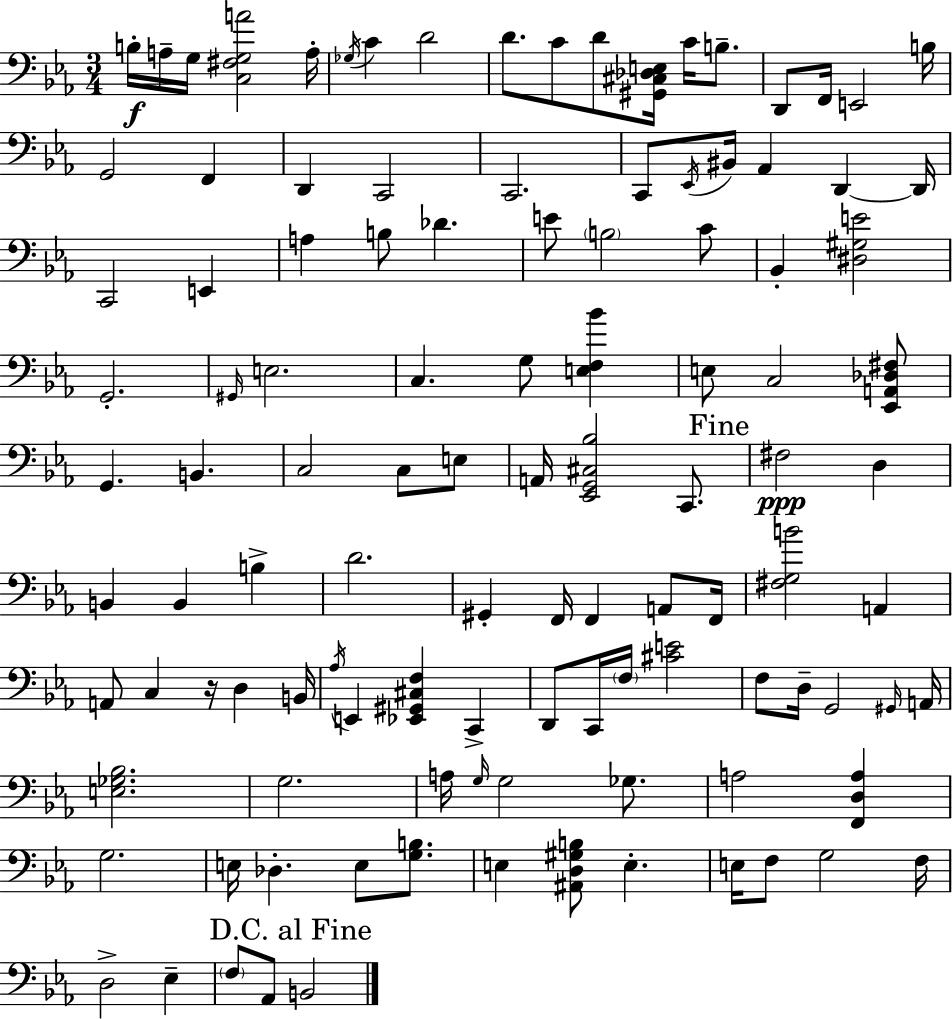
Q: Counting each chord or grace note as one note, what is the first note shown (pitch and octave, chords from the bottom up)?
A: B3